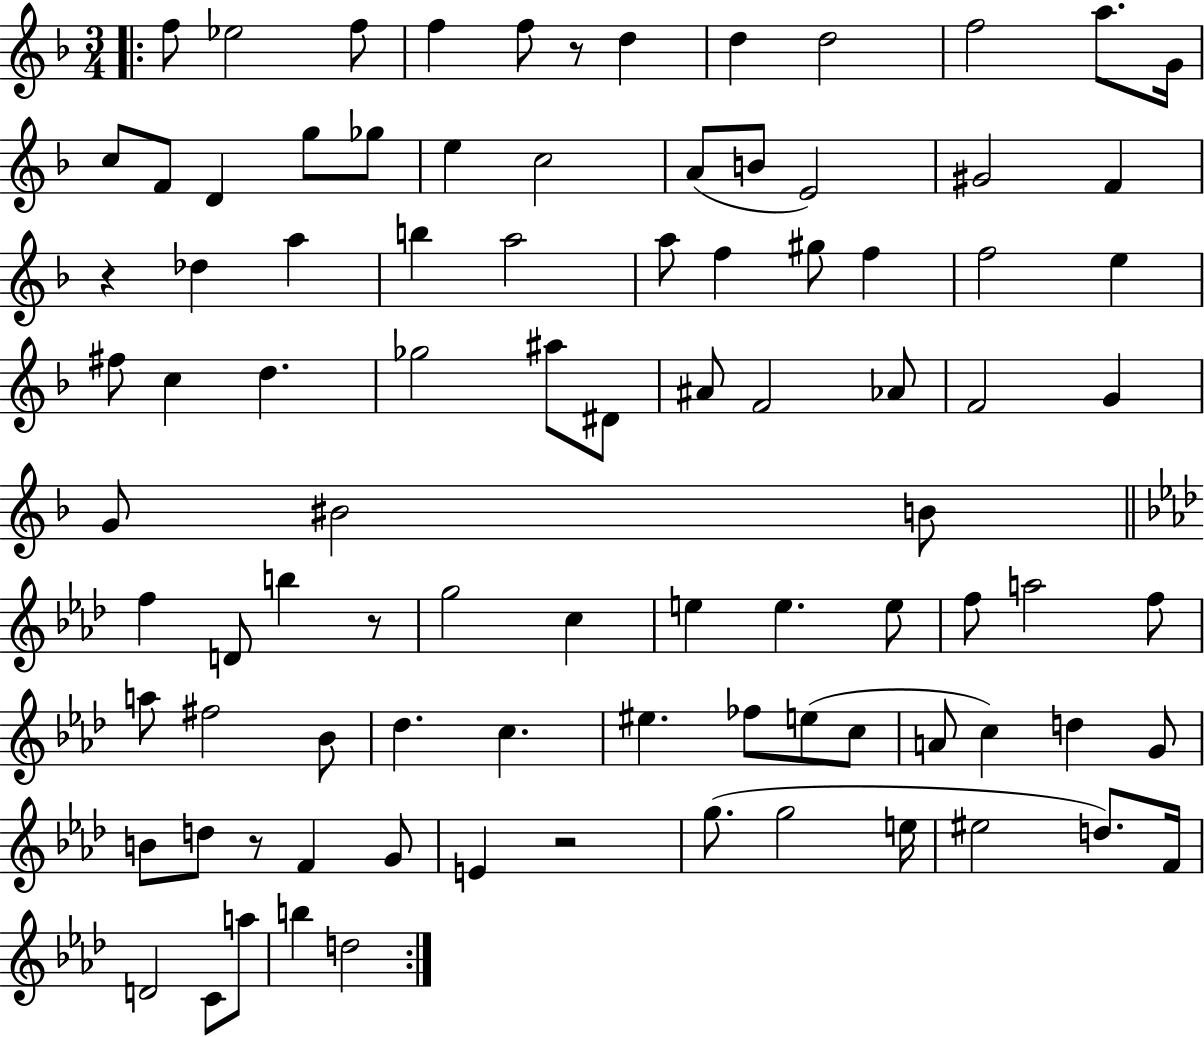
{
  \clef treble
  \numericTimeSignature
  \time 3/4
  \key f \major
  \repeat volta 2 { \bar ".|:" f''8 ees''2 f''8 | f''4 f''8 r8 d''4 | d''4 d''2 | f''2 a''8. g'16 | \break c''8 f'8 d'4 g''8 ges''8 | e''4 c''2 | a'8( b'8 e'2) | gis'2 f'4 | \break r4 des''4 a''4 | b''4 a''2 | a''8 f''4 gis''8 f''4 | f''2 e''4 | \break fis''8 c''4 d''4. | ges''2 ais''8 dis'8 | ais'8 f'2 aes'8 | f'2 g'4 | \break g'8 bis'2 b'8 | \bar "||" \break \key aes \major f''4 d'8 b''4 r8 | g''2 c''4 | e''4 e''4. e''8 | f''8 a''2 f''8 | \break a''8 fis''2 bes'8 | des''4. c''4. | eis''4. fes''8 e''8( c''8 | a'8 c''4) d''4 g'8 | \break b'8 d''8 r8 f'4 g'8 | e'4 r2 | g''8.( g''2 e''16 | eis''2 d''8.) f'16 | \break d'2 c'8 a''8 | b''4 d''2 | }
}